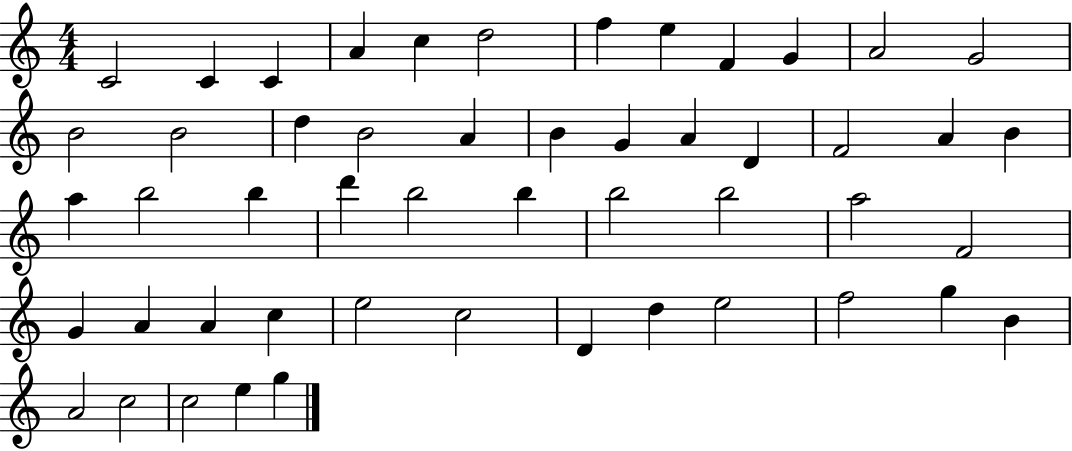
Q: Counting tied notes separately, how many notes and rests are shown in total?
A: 51